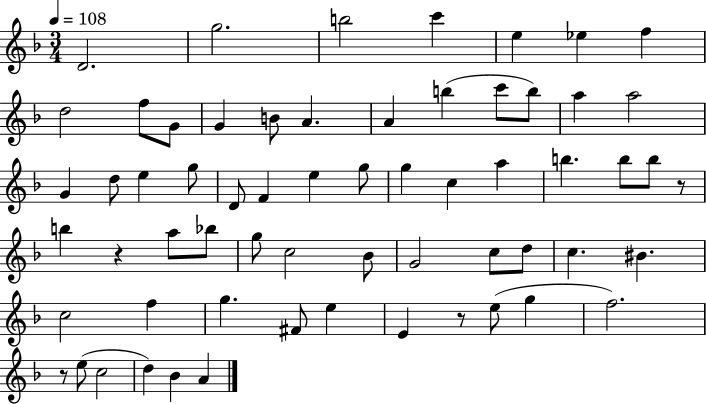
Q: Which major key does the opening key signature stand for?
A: F major